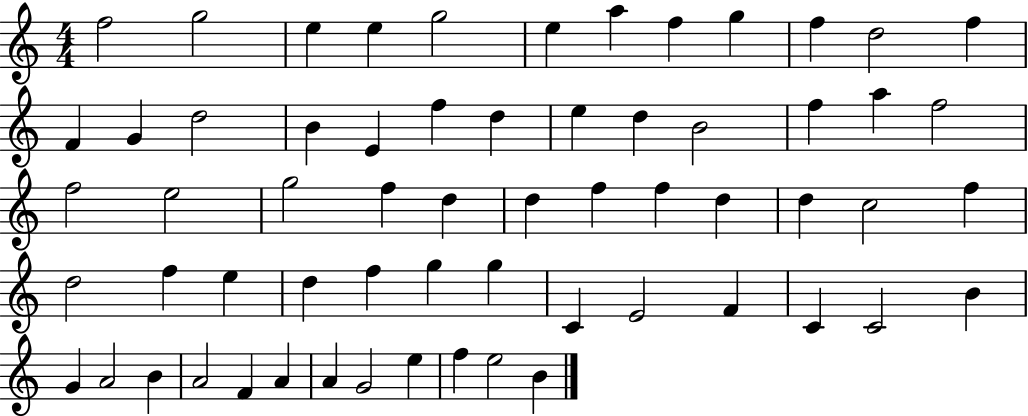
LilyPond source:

{
  \clef treble
  \numericTimeSignature
  \time 4/4
  \key c \major
  f''2 g''2 | e''4 e''4 g''2 | e''4 a''4 f''4 g''4 | f''4 d''2 f''4 | \break f'4 g'4 d''2 | b'4 e'4 f''4 d''4 | e''4 d''4 b'2 | f''4 a''4 f''2 | \break f''2 e''2 | g''2 f''4 d''4 | d''4 f''4 f''4 d''4 | d''4 c''2 f''4 | \break d''2 f''4 e''4 | d''4 f''4 g''4 g''4 | c'4 e'2 f'4 | c'4 c'2 b'4 | \break g'4 a'2 b'4 | a'2 f'4 a'4 | a'4 g'2 e''4 | f''4 e''2 b'4 | \break \bar "|."
}